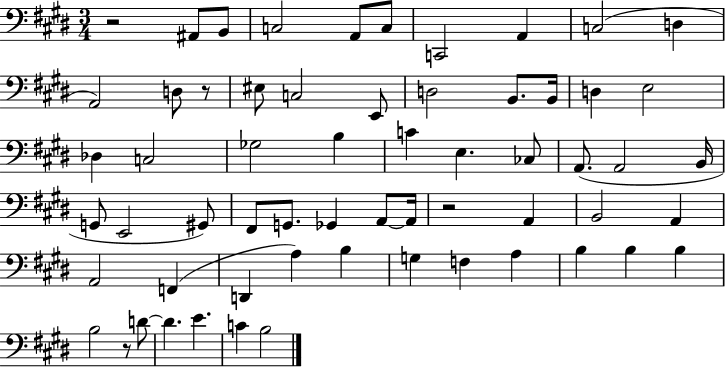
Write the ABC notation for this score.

X:1
T:
M:3/4
L:1/8
K:E clef=bass
z4 ^A,, B,, | =C,4 A,, =C, | =C,,4 A,,2 | (=C,4 =D,2 |
A,,4) =D, z | ^E, =C,4 =E,, | =D,4 B,,3/2 B,,/2 | =D,2 E,4 |
_D,2 =C,4 | _G,4 B,2 | =C2 E,3 _C, | (A,,3/2 A,,4 B,,/2 |
=G,, E,,4 ^G,,) | F,, =G,,3/2 _G,,2 A,,- A,,/2 | z4 A,,2 | B,,4 A,,2 |
A,,4 (=F,,2 | =D,,2 A,2) B,2 | =G,2 =F,2 A,2 | B,2 B,2 B,2 |
B,4 z =D- | =D3 E3 | =C2 B,4 |]